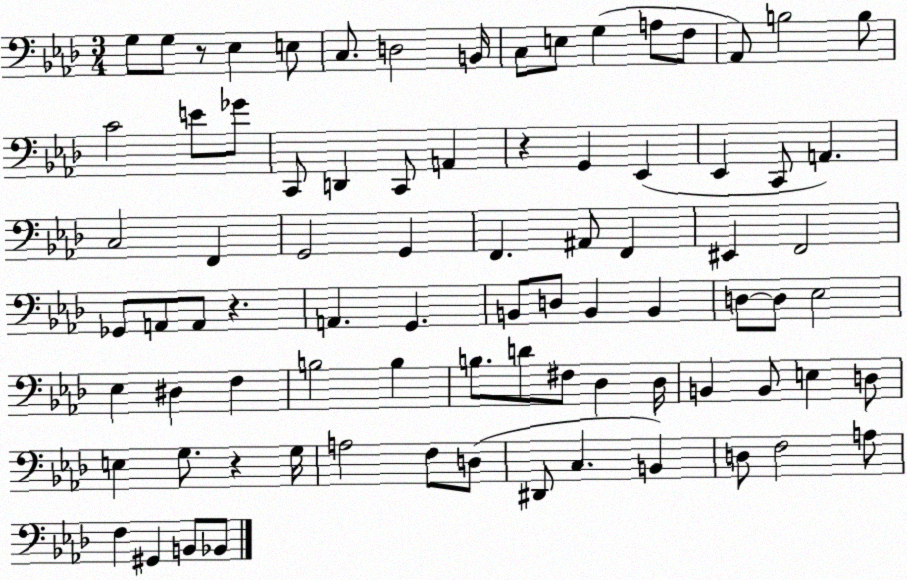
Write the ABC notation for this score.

X:1
T:
M:3/4
L:1/8
K:Ab clef=bass
G, G, z E,2 =E, | C,3/2 =D,4 =B,,/2 | C, =E, (G,2 =A, F, | A,,) =B,4 =B, |
C4 =E _G | C,, =D,,2 C,, =A,,2 | z2 G,,2 (E,,2 | E,,2 C,, =A,,3) |
C,4 F,,2 | G,,4 G,,2 | F,,3 ^A,, F,,2 | ^E,,2 F,,4 |
_G,, =A,, =A,, z3 | =A,,3 G,,3 | =B,, =D, =B,,2 =B,,2 | =D,- =D, E,4 |
E,2 ^D,2 F,2 | =B,4 =B,2 | =B,3/2 =D ^F, _D,2 _D,/2 | =B,,2 =B,, =E,2 =D, |
=E,2 G,3/2 z2 G,/2 | =A,4 F, (=D, | ^D,, C,3 =B,,2) | =D, F,4 =A, |
F,2 ^G,,2 =B,, _B,, |]